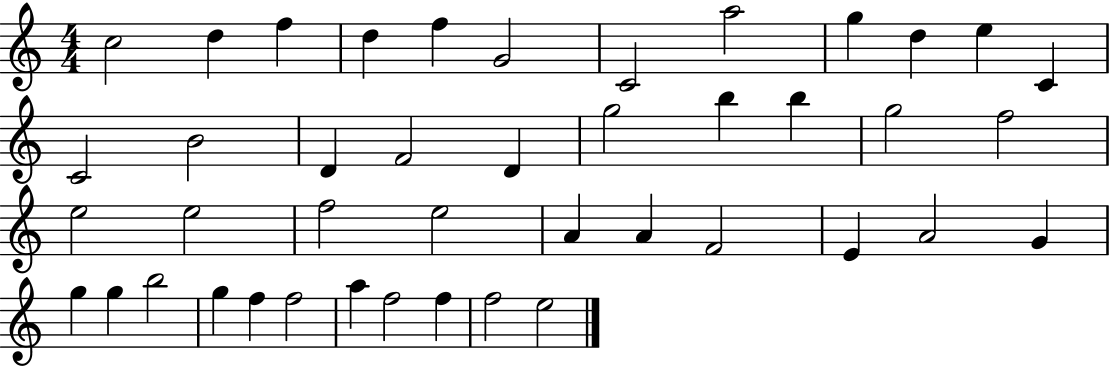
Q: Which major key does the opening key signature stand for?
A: C major